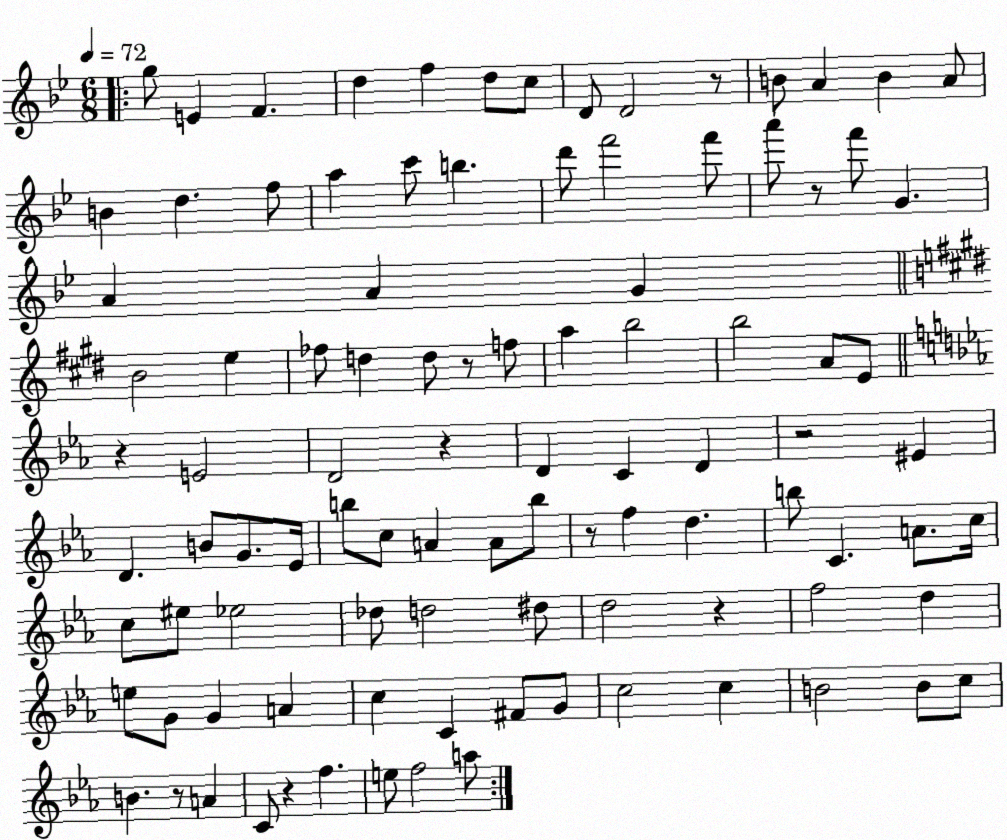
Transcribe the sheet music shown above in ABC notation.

X:1
T:
M:6/8
L:1/8
Q:1/4=72
K:Bb
|: g =E2 F3 | d2 f2 d c | D D4 z | =B A2 =B2 A |
=B2 d3 f | a2 c' =b3 | d' f'4 f' | a' z f' G3 |
A2 A2 G2 ||
K:E
B4 e2 | _f =d2 =d z =f | a2 b4 | b4 A E ||
K:Cm
z2 =E4 | D4 z2 | D2 C2 D2 | z4 ^E2 |
D3 =B G3/2 E/2 | =b c =A2 =A =b | z f2 d3 | =b C3 =A3/2 c/2 |
c ^e _e4 | _d =d4 ^d | d4 z2 | f4 d2 |
=e G G2 =A2 | c2 C2 ^F G | c4 c2 | =B4 =B c |
=B3 z =A2 | C z2 f3 | =e f4 =a :|